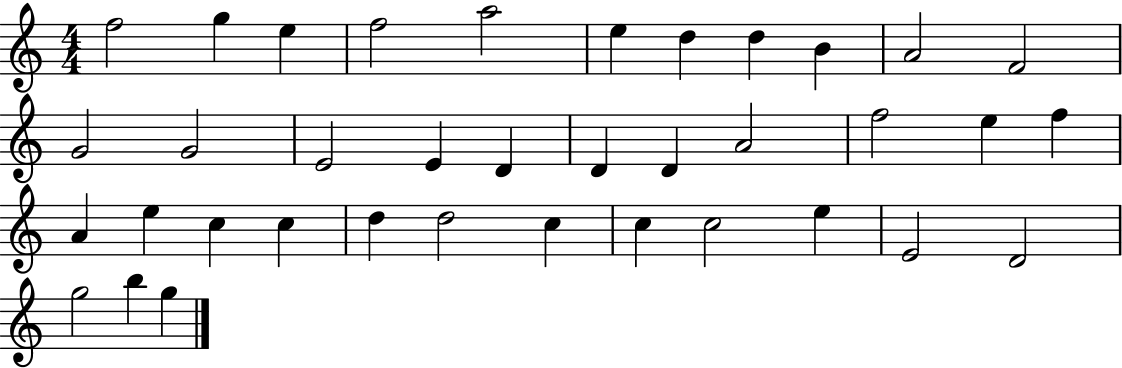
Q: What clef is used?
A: treble